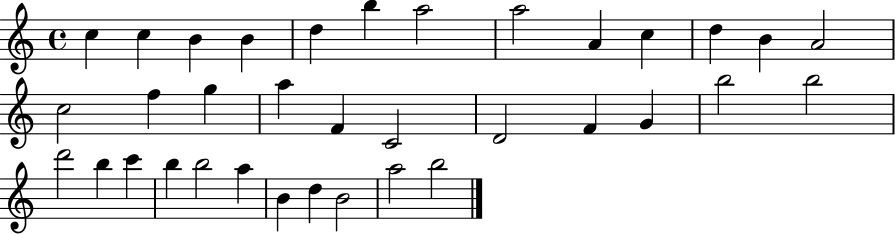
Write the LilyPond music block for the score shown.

{
  \clef treble
  \time 4/4
  \defaultTimeSignature
  \key c \major
  c''4 c''4 b'4 b'4 | d''4 b''4 a''2 | a''2 a'4 c''4 | d''4 b'4 a'2 | \break c''2 f''4 g''4 | a''4 f'4 c'2 | d'2 f'4 g'4 | b''2 b''2 | \break d'''2 b''4 c'''4 | b''4 b''2 a''4 | b'4 d''4 b'2 | a''2 b''2 | \break \bar "|."
}